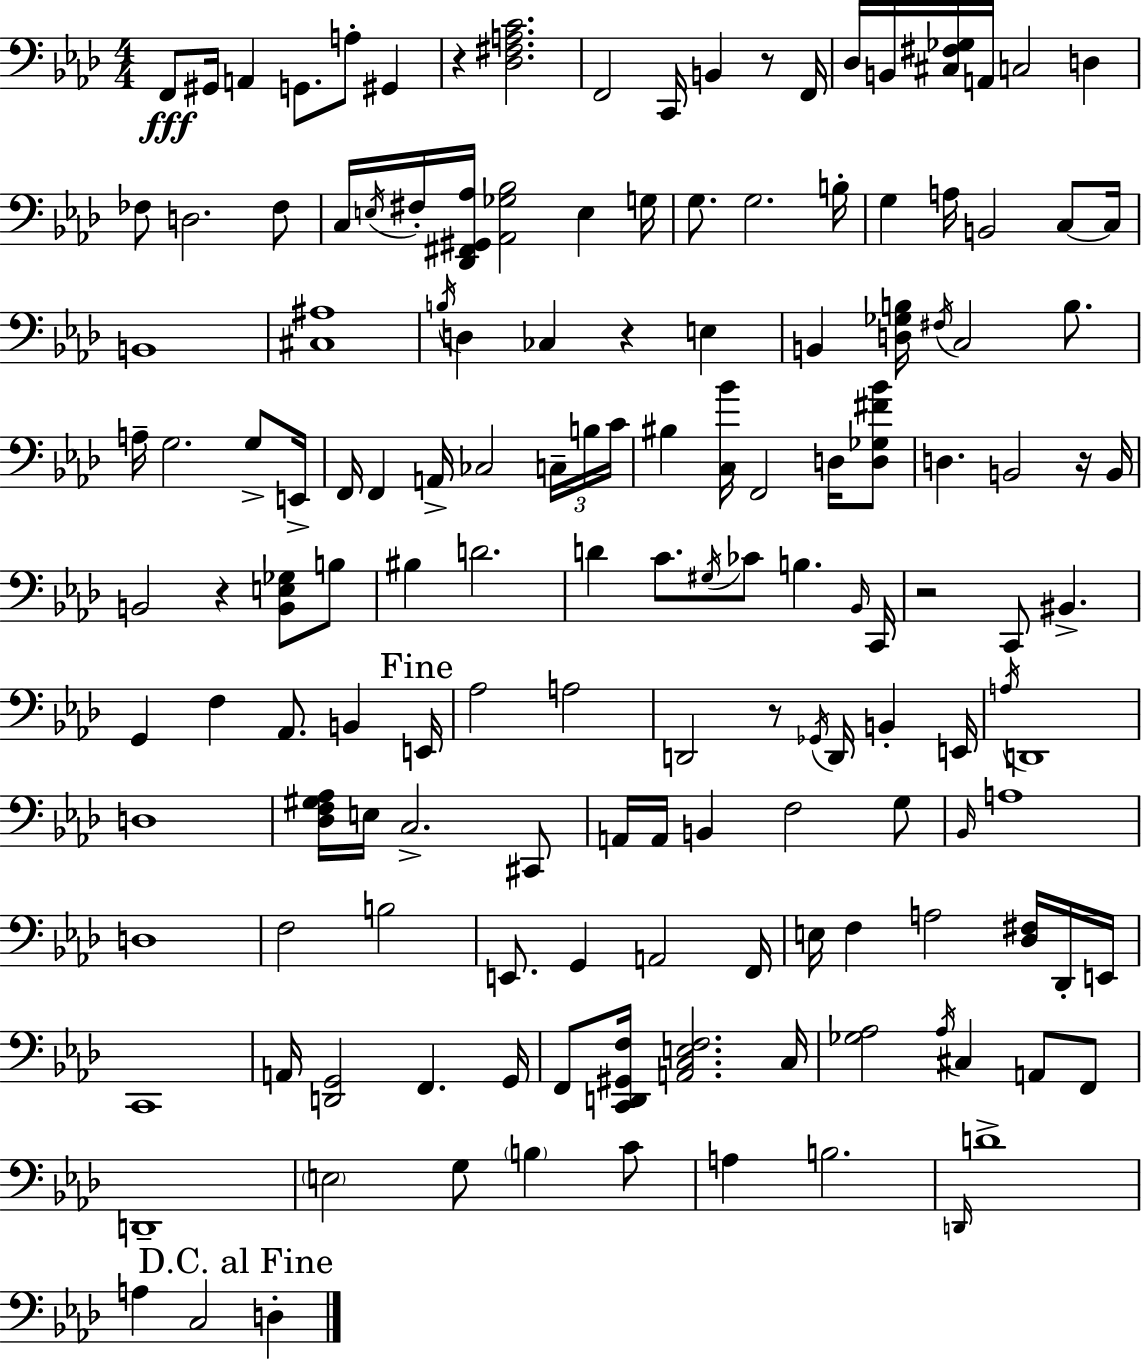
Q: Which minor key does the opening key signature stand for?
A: F minor